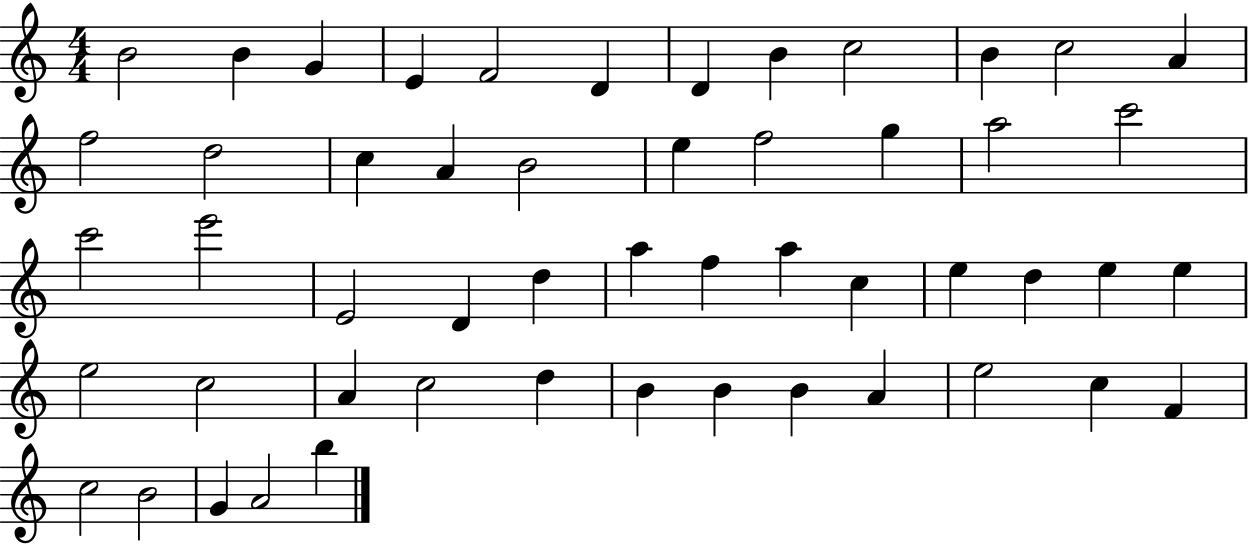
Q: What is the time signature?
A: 4/4